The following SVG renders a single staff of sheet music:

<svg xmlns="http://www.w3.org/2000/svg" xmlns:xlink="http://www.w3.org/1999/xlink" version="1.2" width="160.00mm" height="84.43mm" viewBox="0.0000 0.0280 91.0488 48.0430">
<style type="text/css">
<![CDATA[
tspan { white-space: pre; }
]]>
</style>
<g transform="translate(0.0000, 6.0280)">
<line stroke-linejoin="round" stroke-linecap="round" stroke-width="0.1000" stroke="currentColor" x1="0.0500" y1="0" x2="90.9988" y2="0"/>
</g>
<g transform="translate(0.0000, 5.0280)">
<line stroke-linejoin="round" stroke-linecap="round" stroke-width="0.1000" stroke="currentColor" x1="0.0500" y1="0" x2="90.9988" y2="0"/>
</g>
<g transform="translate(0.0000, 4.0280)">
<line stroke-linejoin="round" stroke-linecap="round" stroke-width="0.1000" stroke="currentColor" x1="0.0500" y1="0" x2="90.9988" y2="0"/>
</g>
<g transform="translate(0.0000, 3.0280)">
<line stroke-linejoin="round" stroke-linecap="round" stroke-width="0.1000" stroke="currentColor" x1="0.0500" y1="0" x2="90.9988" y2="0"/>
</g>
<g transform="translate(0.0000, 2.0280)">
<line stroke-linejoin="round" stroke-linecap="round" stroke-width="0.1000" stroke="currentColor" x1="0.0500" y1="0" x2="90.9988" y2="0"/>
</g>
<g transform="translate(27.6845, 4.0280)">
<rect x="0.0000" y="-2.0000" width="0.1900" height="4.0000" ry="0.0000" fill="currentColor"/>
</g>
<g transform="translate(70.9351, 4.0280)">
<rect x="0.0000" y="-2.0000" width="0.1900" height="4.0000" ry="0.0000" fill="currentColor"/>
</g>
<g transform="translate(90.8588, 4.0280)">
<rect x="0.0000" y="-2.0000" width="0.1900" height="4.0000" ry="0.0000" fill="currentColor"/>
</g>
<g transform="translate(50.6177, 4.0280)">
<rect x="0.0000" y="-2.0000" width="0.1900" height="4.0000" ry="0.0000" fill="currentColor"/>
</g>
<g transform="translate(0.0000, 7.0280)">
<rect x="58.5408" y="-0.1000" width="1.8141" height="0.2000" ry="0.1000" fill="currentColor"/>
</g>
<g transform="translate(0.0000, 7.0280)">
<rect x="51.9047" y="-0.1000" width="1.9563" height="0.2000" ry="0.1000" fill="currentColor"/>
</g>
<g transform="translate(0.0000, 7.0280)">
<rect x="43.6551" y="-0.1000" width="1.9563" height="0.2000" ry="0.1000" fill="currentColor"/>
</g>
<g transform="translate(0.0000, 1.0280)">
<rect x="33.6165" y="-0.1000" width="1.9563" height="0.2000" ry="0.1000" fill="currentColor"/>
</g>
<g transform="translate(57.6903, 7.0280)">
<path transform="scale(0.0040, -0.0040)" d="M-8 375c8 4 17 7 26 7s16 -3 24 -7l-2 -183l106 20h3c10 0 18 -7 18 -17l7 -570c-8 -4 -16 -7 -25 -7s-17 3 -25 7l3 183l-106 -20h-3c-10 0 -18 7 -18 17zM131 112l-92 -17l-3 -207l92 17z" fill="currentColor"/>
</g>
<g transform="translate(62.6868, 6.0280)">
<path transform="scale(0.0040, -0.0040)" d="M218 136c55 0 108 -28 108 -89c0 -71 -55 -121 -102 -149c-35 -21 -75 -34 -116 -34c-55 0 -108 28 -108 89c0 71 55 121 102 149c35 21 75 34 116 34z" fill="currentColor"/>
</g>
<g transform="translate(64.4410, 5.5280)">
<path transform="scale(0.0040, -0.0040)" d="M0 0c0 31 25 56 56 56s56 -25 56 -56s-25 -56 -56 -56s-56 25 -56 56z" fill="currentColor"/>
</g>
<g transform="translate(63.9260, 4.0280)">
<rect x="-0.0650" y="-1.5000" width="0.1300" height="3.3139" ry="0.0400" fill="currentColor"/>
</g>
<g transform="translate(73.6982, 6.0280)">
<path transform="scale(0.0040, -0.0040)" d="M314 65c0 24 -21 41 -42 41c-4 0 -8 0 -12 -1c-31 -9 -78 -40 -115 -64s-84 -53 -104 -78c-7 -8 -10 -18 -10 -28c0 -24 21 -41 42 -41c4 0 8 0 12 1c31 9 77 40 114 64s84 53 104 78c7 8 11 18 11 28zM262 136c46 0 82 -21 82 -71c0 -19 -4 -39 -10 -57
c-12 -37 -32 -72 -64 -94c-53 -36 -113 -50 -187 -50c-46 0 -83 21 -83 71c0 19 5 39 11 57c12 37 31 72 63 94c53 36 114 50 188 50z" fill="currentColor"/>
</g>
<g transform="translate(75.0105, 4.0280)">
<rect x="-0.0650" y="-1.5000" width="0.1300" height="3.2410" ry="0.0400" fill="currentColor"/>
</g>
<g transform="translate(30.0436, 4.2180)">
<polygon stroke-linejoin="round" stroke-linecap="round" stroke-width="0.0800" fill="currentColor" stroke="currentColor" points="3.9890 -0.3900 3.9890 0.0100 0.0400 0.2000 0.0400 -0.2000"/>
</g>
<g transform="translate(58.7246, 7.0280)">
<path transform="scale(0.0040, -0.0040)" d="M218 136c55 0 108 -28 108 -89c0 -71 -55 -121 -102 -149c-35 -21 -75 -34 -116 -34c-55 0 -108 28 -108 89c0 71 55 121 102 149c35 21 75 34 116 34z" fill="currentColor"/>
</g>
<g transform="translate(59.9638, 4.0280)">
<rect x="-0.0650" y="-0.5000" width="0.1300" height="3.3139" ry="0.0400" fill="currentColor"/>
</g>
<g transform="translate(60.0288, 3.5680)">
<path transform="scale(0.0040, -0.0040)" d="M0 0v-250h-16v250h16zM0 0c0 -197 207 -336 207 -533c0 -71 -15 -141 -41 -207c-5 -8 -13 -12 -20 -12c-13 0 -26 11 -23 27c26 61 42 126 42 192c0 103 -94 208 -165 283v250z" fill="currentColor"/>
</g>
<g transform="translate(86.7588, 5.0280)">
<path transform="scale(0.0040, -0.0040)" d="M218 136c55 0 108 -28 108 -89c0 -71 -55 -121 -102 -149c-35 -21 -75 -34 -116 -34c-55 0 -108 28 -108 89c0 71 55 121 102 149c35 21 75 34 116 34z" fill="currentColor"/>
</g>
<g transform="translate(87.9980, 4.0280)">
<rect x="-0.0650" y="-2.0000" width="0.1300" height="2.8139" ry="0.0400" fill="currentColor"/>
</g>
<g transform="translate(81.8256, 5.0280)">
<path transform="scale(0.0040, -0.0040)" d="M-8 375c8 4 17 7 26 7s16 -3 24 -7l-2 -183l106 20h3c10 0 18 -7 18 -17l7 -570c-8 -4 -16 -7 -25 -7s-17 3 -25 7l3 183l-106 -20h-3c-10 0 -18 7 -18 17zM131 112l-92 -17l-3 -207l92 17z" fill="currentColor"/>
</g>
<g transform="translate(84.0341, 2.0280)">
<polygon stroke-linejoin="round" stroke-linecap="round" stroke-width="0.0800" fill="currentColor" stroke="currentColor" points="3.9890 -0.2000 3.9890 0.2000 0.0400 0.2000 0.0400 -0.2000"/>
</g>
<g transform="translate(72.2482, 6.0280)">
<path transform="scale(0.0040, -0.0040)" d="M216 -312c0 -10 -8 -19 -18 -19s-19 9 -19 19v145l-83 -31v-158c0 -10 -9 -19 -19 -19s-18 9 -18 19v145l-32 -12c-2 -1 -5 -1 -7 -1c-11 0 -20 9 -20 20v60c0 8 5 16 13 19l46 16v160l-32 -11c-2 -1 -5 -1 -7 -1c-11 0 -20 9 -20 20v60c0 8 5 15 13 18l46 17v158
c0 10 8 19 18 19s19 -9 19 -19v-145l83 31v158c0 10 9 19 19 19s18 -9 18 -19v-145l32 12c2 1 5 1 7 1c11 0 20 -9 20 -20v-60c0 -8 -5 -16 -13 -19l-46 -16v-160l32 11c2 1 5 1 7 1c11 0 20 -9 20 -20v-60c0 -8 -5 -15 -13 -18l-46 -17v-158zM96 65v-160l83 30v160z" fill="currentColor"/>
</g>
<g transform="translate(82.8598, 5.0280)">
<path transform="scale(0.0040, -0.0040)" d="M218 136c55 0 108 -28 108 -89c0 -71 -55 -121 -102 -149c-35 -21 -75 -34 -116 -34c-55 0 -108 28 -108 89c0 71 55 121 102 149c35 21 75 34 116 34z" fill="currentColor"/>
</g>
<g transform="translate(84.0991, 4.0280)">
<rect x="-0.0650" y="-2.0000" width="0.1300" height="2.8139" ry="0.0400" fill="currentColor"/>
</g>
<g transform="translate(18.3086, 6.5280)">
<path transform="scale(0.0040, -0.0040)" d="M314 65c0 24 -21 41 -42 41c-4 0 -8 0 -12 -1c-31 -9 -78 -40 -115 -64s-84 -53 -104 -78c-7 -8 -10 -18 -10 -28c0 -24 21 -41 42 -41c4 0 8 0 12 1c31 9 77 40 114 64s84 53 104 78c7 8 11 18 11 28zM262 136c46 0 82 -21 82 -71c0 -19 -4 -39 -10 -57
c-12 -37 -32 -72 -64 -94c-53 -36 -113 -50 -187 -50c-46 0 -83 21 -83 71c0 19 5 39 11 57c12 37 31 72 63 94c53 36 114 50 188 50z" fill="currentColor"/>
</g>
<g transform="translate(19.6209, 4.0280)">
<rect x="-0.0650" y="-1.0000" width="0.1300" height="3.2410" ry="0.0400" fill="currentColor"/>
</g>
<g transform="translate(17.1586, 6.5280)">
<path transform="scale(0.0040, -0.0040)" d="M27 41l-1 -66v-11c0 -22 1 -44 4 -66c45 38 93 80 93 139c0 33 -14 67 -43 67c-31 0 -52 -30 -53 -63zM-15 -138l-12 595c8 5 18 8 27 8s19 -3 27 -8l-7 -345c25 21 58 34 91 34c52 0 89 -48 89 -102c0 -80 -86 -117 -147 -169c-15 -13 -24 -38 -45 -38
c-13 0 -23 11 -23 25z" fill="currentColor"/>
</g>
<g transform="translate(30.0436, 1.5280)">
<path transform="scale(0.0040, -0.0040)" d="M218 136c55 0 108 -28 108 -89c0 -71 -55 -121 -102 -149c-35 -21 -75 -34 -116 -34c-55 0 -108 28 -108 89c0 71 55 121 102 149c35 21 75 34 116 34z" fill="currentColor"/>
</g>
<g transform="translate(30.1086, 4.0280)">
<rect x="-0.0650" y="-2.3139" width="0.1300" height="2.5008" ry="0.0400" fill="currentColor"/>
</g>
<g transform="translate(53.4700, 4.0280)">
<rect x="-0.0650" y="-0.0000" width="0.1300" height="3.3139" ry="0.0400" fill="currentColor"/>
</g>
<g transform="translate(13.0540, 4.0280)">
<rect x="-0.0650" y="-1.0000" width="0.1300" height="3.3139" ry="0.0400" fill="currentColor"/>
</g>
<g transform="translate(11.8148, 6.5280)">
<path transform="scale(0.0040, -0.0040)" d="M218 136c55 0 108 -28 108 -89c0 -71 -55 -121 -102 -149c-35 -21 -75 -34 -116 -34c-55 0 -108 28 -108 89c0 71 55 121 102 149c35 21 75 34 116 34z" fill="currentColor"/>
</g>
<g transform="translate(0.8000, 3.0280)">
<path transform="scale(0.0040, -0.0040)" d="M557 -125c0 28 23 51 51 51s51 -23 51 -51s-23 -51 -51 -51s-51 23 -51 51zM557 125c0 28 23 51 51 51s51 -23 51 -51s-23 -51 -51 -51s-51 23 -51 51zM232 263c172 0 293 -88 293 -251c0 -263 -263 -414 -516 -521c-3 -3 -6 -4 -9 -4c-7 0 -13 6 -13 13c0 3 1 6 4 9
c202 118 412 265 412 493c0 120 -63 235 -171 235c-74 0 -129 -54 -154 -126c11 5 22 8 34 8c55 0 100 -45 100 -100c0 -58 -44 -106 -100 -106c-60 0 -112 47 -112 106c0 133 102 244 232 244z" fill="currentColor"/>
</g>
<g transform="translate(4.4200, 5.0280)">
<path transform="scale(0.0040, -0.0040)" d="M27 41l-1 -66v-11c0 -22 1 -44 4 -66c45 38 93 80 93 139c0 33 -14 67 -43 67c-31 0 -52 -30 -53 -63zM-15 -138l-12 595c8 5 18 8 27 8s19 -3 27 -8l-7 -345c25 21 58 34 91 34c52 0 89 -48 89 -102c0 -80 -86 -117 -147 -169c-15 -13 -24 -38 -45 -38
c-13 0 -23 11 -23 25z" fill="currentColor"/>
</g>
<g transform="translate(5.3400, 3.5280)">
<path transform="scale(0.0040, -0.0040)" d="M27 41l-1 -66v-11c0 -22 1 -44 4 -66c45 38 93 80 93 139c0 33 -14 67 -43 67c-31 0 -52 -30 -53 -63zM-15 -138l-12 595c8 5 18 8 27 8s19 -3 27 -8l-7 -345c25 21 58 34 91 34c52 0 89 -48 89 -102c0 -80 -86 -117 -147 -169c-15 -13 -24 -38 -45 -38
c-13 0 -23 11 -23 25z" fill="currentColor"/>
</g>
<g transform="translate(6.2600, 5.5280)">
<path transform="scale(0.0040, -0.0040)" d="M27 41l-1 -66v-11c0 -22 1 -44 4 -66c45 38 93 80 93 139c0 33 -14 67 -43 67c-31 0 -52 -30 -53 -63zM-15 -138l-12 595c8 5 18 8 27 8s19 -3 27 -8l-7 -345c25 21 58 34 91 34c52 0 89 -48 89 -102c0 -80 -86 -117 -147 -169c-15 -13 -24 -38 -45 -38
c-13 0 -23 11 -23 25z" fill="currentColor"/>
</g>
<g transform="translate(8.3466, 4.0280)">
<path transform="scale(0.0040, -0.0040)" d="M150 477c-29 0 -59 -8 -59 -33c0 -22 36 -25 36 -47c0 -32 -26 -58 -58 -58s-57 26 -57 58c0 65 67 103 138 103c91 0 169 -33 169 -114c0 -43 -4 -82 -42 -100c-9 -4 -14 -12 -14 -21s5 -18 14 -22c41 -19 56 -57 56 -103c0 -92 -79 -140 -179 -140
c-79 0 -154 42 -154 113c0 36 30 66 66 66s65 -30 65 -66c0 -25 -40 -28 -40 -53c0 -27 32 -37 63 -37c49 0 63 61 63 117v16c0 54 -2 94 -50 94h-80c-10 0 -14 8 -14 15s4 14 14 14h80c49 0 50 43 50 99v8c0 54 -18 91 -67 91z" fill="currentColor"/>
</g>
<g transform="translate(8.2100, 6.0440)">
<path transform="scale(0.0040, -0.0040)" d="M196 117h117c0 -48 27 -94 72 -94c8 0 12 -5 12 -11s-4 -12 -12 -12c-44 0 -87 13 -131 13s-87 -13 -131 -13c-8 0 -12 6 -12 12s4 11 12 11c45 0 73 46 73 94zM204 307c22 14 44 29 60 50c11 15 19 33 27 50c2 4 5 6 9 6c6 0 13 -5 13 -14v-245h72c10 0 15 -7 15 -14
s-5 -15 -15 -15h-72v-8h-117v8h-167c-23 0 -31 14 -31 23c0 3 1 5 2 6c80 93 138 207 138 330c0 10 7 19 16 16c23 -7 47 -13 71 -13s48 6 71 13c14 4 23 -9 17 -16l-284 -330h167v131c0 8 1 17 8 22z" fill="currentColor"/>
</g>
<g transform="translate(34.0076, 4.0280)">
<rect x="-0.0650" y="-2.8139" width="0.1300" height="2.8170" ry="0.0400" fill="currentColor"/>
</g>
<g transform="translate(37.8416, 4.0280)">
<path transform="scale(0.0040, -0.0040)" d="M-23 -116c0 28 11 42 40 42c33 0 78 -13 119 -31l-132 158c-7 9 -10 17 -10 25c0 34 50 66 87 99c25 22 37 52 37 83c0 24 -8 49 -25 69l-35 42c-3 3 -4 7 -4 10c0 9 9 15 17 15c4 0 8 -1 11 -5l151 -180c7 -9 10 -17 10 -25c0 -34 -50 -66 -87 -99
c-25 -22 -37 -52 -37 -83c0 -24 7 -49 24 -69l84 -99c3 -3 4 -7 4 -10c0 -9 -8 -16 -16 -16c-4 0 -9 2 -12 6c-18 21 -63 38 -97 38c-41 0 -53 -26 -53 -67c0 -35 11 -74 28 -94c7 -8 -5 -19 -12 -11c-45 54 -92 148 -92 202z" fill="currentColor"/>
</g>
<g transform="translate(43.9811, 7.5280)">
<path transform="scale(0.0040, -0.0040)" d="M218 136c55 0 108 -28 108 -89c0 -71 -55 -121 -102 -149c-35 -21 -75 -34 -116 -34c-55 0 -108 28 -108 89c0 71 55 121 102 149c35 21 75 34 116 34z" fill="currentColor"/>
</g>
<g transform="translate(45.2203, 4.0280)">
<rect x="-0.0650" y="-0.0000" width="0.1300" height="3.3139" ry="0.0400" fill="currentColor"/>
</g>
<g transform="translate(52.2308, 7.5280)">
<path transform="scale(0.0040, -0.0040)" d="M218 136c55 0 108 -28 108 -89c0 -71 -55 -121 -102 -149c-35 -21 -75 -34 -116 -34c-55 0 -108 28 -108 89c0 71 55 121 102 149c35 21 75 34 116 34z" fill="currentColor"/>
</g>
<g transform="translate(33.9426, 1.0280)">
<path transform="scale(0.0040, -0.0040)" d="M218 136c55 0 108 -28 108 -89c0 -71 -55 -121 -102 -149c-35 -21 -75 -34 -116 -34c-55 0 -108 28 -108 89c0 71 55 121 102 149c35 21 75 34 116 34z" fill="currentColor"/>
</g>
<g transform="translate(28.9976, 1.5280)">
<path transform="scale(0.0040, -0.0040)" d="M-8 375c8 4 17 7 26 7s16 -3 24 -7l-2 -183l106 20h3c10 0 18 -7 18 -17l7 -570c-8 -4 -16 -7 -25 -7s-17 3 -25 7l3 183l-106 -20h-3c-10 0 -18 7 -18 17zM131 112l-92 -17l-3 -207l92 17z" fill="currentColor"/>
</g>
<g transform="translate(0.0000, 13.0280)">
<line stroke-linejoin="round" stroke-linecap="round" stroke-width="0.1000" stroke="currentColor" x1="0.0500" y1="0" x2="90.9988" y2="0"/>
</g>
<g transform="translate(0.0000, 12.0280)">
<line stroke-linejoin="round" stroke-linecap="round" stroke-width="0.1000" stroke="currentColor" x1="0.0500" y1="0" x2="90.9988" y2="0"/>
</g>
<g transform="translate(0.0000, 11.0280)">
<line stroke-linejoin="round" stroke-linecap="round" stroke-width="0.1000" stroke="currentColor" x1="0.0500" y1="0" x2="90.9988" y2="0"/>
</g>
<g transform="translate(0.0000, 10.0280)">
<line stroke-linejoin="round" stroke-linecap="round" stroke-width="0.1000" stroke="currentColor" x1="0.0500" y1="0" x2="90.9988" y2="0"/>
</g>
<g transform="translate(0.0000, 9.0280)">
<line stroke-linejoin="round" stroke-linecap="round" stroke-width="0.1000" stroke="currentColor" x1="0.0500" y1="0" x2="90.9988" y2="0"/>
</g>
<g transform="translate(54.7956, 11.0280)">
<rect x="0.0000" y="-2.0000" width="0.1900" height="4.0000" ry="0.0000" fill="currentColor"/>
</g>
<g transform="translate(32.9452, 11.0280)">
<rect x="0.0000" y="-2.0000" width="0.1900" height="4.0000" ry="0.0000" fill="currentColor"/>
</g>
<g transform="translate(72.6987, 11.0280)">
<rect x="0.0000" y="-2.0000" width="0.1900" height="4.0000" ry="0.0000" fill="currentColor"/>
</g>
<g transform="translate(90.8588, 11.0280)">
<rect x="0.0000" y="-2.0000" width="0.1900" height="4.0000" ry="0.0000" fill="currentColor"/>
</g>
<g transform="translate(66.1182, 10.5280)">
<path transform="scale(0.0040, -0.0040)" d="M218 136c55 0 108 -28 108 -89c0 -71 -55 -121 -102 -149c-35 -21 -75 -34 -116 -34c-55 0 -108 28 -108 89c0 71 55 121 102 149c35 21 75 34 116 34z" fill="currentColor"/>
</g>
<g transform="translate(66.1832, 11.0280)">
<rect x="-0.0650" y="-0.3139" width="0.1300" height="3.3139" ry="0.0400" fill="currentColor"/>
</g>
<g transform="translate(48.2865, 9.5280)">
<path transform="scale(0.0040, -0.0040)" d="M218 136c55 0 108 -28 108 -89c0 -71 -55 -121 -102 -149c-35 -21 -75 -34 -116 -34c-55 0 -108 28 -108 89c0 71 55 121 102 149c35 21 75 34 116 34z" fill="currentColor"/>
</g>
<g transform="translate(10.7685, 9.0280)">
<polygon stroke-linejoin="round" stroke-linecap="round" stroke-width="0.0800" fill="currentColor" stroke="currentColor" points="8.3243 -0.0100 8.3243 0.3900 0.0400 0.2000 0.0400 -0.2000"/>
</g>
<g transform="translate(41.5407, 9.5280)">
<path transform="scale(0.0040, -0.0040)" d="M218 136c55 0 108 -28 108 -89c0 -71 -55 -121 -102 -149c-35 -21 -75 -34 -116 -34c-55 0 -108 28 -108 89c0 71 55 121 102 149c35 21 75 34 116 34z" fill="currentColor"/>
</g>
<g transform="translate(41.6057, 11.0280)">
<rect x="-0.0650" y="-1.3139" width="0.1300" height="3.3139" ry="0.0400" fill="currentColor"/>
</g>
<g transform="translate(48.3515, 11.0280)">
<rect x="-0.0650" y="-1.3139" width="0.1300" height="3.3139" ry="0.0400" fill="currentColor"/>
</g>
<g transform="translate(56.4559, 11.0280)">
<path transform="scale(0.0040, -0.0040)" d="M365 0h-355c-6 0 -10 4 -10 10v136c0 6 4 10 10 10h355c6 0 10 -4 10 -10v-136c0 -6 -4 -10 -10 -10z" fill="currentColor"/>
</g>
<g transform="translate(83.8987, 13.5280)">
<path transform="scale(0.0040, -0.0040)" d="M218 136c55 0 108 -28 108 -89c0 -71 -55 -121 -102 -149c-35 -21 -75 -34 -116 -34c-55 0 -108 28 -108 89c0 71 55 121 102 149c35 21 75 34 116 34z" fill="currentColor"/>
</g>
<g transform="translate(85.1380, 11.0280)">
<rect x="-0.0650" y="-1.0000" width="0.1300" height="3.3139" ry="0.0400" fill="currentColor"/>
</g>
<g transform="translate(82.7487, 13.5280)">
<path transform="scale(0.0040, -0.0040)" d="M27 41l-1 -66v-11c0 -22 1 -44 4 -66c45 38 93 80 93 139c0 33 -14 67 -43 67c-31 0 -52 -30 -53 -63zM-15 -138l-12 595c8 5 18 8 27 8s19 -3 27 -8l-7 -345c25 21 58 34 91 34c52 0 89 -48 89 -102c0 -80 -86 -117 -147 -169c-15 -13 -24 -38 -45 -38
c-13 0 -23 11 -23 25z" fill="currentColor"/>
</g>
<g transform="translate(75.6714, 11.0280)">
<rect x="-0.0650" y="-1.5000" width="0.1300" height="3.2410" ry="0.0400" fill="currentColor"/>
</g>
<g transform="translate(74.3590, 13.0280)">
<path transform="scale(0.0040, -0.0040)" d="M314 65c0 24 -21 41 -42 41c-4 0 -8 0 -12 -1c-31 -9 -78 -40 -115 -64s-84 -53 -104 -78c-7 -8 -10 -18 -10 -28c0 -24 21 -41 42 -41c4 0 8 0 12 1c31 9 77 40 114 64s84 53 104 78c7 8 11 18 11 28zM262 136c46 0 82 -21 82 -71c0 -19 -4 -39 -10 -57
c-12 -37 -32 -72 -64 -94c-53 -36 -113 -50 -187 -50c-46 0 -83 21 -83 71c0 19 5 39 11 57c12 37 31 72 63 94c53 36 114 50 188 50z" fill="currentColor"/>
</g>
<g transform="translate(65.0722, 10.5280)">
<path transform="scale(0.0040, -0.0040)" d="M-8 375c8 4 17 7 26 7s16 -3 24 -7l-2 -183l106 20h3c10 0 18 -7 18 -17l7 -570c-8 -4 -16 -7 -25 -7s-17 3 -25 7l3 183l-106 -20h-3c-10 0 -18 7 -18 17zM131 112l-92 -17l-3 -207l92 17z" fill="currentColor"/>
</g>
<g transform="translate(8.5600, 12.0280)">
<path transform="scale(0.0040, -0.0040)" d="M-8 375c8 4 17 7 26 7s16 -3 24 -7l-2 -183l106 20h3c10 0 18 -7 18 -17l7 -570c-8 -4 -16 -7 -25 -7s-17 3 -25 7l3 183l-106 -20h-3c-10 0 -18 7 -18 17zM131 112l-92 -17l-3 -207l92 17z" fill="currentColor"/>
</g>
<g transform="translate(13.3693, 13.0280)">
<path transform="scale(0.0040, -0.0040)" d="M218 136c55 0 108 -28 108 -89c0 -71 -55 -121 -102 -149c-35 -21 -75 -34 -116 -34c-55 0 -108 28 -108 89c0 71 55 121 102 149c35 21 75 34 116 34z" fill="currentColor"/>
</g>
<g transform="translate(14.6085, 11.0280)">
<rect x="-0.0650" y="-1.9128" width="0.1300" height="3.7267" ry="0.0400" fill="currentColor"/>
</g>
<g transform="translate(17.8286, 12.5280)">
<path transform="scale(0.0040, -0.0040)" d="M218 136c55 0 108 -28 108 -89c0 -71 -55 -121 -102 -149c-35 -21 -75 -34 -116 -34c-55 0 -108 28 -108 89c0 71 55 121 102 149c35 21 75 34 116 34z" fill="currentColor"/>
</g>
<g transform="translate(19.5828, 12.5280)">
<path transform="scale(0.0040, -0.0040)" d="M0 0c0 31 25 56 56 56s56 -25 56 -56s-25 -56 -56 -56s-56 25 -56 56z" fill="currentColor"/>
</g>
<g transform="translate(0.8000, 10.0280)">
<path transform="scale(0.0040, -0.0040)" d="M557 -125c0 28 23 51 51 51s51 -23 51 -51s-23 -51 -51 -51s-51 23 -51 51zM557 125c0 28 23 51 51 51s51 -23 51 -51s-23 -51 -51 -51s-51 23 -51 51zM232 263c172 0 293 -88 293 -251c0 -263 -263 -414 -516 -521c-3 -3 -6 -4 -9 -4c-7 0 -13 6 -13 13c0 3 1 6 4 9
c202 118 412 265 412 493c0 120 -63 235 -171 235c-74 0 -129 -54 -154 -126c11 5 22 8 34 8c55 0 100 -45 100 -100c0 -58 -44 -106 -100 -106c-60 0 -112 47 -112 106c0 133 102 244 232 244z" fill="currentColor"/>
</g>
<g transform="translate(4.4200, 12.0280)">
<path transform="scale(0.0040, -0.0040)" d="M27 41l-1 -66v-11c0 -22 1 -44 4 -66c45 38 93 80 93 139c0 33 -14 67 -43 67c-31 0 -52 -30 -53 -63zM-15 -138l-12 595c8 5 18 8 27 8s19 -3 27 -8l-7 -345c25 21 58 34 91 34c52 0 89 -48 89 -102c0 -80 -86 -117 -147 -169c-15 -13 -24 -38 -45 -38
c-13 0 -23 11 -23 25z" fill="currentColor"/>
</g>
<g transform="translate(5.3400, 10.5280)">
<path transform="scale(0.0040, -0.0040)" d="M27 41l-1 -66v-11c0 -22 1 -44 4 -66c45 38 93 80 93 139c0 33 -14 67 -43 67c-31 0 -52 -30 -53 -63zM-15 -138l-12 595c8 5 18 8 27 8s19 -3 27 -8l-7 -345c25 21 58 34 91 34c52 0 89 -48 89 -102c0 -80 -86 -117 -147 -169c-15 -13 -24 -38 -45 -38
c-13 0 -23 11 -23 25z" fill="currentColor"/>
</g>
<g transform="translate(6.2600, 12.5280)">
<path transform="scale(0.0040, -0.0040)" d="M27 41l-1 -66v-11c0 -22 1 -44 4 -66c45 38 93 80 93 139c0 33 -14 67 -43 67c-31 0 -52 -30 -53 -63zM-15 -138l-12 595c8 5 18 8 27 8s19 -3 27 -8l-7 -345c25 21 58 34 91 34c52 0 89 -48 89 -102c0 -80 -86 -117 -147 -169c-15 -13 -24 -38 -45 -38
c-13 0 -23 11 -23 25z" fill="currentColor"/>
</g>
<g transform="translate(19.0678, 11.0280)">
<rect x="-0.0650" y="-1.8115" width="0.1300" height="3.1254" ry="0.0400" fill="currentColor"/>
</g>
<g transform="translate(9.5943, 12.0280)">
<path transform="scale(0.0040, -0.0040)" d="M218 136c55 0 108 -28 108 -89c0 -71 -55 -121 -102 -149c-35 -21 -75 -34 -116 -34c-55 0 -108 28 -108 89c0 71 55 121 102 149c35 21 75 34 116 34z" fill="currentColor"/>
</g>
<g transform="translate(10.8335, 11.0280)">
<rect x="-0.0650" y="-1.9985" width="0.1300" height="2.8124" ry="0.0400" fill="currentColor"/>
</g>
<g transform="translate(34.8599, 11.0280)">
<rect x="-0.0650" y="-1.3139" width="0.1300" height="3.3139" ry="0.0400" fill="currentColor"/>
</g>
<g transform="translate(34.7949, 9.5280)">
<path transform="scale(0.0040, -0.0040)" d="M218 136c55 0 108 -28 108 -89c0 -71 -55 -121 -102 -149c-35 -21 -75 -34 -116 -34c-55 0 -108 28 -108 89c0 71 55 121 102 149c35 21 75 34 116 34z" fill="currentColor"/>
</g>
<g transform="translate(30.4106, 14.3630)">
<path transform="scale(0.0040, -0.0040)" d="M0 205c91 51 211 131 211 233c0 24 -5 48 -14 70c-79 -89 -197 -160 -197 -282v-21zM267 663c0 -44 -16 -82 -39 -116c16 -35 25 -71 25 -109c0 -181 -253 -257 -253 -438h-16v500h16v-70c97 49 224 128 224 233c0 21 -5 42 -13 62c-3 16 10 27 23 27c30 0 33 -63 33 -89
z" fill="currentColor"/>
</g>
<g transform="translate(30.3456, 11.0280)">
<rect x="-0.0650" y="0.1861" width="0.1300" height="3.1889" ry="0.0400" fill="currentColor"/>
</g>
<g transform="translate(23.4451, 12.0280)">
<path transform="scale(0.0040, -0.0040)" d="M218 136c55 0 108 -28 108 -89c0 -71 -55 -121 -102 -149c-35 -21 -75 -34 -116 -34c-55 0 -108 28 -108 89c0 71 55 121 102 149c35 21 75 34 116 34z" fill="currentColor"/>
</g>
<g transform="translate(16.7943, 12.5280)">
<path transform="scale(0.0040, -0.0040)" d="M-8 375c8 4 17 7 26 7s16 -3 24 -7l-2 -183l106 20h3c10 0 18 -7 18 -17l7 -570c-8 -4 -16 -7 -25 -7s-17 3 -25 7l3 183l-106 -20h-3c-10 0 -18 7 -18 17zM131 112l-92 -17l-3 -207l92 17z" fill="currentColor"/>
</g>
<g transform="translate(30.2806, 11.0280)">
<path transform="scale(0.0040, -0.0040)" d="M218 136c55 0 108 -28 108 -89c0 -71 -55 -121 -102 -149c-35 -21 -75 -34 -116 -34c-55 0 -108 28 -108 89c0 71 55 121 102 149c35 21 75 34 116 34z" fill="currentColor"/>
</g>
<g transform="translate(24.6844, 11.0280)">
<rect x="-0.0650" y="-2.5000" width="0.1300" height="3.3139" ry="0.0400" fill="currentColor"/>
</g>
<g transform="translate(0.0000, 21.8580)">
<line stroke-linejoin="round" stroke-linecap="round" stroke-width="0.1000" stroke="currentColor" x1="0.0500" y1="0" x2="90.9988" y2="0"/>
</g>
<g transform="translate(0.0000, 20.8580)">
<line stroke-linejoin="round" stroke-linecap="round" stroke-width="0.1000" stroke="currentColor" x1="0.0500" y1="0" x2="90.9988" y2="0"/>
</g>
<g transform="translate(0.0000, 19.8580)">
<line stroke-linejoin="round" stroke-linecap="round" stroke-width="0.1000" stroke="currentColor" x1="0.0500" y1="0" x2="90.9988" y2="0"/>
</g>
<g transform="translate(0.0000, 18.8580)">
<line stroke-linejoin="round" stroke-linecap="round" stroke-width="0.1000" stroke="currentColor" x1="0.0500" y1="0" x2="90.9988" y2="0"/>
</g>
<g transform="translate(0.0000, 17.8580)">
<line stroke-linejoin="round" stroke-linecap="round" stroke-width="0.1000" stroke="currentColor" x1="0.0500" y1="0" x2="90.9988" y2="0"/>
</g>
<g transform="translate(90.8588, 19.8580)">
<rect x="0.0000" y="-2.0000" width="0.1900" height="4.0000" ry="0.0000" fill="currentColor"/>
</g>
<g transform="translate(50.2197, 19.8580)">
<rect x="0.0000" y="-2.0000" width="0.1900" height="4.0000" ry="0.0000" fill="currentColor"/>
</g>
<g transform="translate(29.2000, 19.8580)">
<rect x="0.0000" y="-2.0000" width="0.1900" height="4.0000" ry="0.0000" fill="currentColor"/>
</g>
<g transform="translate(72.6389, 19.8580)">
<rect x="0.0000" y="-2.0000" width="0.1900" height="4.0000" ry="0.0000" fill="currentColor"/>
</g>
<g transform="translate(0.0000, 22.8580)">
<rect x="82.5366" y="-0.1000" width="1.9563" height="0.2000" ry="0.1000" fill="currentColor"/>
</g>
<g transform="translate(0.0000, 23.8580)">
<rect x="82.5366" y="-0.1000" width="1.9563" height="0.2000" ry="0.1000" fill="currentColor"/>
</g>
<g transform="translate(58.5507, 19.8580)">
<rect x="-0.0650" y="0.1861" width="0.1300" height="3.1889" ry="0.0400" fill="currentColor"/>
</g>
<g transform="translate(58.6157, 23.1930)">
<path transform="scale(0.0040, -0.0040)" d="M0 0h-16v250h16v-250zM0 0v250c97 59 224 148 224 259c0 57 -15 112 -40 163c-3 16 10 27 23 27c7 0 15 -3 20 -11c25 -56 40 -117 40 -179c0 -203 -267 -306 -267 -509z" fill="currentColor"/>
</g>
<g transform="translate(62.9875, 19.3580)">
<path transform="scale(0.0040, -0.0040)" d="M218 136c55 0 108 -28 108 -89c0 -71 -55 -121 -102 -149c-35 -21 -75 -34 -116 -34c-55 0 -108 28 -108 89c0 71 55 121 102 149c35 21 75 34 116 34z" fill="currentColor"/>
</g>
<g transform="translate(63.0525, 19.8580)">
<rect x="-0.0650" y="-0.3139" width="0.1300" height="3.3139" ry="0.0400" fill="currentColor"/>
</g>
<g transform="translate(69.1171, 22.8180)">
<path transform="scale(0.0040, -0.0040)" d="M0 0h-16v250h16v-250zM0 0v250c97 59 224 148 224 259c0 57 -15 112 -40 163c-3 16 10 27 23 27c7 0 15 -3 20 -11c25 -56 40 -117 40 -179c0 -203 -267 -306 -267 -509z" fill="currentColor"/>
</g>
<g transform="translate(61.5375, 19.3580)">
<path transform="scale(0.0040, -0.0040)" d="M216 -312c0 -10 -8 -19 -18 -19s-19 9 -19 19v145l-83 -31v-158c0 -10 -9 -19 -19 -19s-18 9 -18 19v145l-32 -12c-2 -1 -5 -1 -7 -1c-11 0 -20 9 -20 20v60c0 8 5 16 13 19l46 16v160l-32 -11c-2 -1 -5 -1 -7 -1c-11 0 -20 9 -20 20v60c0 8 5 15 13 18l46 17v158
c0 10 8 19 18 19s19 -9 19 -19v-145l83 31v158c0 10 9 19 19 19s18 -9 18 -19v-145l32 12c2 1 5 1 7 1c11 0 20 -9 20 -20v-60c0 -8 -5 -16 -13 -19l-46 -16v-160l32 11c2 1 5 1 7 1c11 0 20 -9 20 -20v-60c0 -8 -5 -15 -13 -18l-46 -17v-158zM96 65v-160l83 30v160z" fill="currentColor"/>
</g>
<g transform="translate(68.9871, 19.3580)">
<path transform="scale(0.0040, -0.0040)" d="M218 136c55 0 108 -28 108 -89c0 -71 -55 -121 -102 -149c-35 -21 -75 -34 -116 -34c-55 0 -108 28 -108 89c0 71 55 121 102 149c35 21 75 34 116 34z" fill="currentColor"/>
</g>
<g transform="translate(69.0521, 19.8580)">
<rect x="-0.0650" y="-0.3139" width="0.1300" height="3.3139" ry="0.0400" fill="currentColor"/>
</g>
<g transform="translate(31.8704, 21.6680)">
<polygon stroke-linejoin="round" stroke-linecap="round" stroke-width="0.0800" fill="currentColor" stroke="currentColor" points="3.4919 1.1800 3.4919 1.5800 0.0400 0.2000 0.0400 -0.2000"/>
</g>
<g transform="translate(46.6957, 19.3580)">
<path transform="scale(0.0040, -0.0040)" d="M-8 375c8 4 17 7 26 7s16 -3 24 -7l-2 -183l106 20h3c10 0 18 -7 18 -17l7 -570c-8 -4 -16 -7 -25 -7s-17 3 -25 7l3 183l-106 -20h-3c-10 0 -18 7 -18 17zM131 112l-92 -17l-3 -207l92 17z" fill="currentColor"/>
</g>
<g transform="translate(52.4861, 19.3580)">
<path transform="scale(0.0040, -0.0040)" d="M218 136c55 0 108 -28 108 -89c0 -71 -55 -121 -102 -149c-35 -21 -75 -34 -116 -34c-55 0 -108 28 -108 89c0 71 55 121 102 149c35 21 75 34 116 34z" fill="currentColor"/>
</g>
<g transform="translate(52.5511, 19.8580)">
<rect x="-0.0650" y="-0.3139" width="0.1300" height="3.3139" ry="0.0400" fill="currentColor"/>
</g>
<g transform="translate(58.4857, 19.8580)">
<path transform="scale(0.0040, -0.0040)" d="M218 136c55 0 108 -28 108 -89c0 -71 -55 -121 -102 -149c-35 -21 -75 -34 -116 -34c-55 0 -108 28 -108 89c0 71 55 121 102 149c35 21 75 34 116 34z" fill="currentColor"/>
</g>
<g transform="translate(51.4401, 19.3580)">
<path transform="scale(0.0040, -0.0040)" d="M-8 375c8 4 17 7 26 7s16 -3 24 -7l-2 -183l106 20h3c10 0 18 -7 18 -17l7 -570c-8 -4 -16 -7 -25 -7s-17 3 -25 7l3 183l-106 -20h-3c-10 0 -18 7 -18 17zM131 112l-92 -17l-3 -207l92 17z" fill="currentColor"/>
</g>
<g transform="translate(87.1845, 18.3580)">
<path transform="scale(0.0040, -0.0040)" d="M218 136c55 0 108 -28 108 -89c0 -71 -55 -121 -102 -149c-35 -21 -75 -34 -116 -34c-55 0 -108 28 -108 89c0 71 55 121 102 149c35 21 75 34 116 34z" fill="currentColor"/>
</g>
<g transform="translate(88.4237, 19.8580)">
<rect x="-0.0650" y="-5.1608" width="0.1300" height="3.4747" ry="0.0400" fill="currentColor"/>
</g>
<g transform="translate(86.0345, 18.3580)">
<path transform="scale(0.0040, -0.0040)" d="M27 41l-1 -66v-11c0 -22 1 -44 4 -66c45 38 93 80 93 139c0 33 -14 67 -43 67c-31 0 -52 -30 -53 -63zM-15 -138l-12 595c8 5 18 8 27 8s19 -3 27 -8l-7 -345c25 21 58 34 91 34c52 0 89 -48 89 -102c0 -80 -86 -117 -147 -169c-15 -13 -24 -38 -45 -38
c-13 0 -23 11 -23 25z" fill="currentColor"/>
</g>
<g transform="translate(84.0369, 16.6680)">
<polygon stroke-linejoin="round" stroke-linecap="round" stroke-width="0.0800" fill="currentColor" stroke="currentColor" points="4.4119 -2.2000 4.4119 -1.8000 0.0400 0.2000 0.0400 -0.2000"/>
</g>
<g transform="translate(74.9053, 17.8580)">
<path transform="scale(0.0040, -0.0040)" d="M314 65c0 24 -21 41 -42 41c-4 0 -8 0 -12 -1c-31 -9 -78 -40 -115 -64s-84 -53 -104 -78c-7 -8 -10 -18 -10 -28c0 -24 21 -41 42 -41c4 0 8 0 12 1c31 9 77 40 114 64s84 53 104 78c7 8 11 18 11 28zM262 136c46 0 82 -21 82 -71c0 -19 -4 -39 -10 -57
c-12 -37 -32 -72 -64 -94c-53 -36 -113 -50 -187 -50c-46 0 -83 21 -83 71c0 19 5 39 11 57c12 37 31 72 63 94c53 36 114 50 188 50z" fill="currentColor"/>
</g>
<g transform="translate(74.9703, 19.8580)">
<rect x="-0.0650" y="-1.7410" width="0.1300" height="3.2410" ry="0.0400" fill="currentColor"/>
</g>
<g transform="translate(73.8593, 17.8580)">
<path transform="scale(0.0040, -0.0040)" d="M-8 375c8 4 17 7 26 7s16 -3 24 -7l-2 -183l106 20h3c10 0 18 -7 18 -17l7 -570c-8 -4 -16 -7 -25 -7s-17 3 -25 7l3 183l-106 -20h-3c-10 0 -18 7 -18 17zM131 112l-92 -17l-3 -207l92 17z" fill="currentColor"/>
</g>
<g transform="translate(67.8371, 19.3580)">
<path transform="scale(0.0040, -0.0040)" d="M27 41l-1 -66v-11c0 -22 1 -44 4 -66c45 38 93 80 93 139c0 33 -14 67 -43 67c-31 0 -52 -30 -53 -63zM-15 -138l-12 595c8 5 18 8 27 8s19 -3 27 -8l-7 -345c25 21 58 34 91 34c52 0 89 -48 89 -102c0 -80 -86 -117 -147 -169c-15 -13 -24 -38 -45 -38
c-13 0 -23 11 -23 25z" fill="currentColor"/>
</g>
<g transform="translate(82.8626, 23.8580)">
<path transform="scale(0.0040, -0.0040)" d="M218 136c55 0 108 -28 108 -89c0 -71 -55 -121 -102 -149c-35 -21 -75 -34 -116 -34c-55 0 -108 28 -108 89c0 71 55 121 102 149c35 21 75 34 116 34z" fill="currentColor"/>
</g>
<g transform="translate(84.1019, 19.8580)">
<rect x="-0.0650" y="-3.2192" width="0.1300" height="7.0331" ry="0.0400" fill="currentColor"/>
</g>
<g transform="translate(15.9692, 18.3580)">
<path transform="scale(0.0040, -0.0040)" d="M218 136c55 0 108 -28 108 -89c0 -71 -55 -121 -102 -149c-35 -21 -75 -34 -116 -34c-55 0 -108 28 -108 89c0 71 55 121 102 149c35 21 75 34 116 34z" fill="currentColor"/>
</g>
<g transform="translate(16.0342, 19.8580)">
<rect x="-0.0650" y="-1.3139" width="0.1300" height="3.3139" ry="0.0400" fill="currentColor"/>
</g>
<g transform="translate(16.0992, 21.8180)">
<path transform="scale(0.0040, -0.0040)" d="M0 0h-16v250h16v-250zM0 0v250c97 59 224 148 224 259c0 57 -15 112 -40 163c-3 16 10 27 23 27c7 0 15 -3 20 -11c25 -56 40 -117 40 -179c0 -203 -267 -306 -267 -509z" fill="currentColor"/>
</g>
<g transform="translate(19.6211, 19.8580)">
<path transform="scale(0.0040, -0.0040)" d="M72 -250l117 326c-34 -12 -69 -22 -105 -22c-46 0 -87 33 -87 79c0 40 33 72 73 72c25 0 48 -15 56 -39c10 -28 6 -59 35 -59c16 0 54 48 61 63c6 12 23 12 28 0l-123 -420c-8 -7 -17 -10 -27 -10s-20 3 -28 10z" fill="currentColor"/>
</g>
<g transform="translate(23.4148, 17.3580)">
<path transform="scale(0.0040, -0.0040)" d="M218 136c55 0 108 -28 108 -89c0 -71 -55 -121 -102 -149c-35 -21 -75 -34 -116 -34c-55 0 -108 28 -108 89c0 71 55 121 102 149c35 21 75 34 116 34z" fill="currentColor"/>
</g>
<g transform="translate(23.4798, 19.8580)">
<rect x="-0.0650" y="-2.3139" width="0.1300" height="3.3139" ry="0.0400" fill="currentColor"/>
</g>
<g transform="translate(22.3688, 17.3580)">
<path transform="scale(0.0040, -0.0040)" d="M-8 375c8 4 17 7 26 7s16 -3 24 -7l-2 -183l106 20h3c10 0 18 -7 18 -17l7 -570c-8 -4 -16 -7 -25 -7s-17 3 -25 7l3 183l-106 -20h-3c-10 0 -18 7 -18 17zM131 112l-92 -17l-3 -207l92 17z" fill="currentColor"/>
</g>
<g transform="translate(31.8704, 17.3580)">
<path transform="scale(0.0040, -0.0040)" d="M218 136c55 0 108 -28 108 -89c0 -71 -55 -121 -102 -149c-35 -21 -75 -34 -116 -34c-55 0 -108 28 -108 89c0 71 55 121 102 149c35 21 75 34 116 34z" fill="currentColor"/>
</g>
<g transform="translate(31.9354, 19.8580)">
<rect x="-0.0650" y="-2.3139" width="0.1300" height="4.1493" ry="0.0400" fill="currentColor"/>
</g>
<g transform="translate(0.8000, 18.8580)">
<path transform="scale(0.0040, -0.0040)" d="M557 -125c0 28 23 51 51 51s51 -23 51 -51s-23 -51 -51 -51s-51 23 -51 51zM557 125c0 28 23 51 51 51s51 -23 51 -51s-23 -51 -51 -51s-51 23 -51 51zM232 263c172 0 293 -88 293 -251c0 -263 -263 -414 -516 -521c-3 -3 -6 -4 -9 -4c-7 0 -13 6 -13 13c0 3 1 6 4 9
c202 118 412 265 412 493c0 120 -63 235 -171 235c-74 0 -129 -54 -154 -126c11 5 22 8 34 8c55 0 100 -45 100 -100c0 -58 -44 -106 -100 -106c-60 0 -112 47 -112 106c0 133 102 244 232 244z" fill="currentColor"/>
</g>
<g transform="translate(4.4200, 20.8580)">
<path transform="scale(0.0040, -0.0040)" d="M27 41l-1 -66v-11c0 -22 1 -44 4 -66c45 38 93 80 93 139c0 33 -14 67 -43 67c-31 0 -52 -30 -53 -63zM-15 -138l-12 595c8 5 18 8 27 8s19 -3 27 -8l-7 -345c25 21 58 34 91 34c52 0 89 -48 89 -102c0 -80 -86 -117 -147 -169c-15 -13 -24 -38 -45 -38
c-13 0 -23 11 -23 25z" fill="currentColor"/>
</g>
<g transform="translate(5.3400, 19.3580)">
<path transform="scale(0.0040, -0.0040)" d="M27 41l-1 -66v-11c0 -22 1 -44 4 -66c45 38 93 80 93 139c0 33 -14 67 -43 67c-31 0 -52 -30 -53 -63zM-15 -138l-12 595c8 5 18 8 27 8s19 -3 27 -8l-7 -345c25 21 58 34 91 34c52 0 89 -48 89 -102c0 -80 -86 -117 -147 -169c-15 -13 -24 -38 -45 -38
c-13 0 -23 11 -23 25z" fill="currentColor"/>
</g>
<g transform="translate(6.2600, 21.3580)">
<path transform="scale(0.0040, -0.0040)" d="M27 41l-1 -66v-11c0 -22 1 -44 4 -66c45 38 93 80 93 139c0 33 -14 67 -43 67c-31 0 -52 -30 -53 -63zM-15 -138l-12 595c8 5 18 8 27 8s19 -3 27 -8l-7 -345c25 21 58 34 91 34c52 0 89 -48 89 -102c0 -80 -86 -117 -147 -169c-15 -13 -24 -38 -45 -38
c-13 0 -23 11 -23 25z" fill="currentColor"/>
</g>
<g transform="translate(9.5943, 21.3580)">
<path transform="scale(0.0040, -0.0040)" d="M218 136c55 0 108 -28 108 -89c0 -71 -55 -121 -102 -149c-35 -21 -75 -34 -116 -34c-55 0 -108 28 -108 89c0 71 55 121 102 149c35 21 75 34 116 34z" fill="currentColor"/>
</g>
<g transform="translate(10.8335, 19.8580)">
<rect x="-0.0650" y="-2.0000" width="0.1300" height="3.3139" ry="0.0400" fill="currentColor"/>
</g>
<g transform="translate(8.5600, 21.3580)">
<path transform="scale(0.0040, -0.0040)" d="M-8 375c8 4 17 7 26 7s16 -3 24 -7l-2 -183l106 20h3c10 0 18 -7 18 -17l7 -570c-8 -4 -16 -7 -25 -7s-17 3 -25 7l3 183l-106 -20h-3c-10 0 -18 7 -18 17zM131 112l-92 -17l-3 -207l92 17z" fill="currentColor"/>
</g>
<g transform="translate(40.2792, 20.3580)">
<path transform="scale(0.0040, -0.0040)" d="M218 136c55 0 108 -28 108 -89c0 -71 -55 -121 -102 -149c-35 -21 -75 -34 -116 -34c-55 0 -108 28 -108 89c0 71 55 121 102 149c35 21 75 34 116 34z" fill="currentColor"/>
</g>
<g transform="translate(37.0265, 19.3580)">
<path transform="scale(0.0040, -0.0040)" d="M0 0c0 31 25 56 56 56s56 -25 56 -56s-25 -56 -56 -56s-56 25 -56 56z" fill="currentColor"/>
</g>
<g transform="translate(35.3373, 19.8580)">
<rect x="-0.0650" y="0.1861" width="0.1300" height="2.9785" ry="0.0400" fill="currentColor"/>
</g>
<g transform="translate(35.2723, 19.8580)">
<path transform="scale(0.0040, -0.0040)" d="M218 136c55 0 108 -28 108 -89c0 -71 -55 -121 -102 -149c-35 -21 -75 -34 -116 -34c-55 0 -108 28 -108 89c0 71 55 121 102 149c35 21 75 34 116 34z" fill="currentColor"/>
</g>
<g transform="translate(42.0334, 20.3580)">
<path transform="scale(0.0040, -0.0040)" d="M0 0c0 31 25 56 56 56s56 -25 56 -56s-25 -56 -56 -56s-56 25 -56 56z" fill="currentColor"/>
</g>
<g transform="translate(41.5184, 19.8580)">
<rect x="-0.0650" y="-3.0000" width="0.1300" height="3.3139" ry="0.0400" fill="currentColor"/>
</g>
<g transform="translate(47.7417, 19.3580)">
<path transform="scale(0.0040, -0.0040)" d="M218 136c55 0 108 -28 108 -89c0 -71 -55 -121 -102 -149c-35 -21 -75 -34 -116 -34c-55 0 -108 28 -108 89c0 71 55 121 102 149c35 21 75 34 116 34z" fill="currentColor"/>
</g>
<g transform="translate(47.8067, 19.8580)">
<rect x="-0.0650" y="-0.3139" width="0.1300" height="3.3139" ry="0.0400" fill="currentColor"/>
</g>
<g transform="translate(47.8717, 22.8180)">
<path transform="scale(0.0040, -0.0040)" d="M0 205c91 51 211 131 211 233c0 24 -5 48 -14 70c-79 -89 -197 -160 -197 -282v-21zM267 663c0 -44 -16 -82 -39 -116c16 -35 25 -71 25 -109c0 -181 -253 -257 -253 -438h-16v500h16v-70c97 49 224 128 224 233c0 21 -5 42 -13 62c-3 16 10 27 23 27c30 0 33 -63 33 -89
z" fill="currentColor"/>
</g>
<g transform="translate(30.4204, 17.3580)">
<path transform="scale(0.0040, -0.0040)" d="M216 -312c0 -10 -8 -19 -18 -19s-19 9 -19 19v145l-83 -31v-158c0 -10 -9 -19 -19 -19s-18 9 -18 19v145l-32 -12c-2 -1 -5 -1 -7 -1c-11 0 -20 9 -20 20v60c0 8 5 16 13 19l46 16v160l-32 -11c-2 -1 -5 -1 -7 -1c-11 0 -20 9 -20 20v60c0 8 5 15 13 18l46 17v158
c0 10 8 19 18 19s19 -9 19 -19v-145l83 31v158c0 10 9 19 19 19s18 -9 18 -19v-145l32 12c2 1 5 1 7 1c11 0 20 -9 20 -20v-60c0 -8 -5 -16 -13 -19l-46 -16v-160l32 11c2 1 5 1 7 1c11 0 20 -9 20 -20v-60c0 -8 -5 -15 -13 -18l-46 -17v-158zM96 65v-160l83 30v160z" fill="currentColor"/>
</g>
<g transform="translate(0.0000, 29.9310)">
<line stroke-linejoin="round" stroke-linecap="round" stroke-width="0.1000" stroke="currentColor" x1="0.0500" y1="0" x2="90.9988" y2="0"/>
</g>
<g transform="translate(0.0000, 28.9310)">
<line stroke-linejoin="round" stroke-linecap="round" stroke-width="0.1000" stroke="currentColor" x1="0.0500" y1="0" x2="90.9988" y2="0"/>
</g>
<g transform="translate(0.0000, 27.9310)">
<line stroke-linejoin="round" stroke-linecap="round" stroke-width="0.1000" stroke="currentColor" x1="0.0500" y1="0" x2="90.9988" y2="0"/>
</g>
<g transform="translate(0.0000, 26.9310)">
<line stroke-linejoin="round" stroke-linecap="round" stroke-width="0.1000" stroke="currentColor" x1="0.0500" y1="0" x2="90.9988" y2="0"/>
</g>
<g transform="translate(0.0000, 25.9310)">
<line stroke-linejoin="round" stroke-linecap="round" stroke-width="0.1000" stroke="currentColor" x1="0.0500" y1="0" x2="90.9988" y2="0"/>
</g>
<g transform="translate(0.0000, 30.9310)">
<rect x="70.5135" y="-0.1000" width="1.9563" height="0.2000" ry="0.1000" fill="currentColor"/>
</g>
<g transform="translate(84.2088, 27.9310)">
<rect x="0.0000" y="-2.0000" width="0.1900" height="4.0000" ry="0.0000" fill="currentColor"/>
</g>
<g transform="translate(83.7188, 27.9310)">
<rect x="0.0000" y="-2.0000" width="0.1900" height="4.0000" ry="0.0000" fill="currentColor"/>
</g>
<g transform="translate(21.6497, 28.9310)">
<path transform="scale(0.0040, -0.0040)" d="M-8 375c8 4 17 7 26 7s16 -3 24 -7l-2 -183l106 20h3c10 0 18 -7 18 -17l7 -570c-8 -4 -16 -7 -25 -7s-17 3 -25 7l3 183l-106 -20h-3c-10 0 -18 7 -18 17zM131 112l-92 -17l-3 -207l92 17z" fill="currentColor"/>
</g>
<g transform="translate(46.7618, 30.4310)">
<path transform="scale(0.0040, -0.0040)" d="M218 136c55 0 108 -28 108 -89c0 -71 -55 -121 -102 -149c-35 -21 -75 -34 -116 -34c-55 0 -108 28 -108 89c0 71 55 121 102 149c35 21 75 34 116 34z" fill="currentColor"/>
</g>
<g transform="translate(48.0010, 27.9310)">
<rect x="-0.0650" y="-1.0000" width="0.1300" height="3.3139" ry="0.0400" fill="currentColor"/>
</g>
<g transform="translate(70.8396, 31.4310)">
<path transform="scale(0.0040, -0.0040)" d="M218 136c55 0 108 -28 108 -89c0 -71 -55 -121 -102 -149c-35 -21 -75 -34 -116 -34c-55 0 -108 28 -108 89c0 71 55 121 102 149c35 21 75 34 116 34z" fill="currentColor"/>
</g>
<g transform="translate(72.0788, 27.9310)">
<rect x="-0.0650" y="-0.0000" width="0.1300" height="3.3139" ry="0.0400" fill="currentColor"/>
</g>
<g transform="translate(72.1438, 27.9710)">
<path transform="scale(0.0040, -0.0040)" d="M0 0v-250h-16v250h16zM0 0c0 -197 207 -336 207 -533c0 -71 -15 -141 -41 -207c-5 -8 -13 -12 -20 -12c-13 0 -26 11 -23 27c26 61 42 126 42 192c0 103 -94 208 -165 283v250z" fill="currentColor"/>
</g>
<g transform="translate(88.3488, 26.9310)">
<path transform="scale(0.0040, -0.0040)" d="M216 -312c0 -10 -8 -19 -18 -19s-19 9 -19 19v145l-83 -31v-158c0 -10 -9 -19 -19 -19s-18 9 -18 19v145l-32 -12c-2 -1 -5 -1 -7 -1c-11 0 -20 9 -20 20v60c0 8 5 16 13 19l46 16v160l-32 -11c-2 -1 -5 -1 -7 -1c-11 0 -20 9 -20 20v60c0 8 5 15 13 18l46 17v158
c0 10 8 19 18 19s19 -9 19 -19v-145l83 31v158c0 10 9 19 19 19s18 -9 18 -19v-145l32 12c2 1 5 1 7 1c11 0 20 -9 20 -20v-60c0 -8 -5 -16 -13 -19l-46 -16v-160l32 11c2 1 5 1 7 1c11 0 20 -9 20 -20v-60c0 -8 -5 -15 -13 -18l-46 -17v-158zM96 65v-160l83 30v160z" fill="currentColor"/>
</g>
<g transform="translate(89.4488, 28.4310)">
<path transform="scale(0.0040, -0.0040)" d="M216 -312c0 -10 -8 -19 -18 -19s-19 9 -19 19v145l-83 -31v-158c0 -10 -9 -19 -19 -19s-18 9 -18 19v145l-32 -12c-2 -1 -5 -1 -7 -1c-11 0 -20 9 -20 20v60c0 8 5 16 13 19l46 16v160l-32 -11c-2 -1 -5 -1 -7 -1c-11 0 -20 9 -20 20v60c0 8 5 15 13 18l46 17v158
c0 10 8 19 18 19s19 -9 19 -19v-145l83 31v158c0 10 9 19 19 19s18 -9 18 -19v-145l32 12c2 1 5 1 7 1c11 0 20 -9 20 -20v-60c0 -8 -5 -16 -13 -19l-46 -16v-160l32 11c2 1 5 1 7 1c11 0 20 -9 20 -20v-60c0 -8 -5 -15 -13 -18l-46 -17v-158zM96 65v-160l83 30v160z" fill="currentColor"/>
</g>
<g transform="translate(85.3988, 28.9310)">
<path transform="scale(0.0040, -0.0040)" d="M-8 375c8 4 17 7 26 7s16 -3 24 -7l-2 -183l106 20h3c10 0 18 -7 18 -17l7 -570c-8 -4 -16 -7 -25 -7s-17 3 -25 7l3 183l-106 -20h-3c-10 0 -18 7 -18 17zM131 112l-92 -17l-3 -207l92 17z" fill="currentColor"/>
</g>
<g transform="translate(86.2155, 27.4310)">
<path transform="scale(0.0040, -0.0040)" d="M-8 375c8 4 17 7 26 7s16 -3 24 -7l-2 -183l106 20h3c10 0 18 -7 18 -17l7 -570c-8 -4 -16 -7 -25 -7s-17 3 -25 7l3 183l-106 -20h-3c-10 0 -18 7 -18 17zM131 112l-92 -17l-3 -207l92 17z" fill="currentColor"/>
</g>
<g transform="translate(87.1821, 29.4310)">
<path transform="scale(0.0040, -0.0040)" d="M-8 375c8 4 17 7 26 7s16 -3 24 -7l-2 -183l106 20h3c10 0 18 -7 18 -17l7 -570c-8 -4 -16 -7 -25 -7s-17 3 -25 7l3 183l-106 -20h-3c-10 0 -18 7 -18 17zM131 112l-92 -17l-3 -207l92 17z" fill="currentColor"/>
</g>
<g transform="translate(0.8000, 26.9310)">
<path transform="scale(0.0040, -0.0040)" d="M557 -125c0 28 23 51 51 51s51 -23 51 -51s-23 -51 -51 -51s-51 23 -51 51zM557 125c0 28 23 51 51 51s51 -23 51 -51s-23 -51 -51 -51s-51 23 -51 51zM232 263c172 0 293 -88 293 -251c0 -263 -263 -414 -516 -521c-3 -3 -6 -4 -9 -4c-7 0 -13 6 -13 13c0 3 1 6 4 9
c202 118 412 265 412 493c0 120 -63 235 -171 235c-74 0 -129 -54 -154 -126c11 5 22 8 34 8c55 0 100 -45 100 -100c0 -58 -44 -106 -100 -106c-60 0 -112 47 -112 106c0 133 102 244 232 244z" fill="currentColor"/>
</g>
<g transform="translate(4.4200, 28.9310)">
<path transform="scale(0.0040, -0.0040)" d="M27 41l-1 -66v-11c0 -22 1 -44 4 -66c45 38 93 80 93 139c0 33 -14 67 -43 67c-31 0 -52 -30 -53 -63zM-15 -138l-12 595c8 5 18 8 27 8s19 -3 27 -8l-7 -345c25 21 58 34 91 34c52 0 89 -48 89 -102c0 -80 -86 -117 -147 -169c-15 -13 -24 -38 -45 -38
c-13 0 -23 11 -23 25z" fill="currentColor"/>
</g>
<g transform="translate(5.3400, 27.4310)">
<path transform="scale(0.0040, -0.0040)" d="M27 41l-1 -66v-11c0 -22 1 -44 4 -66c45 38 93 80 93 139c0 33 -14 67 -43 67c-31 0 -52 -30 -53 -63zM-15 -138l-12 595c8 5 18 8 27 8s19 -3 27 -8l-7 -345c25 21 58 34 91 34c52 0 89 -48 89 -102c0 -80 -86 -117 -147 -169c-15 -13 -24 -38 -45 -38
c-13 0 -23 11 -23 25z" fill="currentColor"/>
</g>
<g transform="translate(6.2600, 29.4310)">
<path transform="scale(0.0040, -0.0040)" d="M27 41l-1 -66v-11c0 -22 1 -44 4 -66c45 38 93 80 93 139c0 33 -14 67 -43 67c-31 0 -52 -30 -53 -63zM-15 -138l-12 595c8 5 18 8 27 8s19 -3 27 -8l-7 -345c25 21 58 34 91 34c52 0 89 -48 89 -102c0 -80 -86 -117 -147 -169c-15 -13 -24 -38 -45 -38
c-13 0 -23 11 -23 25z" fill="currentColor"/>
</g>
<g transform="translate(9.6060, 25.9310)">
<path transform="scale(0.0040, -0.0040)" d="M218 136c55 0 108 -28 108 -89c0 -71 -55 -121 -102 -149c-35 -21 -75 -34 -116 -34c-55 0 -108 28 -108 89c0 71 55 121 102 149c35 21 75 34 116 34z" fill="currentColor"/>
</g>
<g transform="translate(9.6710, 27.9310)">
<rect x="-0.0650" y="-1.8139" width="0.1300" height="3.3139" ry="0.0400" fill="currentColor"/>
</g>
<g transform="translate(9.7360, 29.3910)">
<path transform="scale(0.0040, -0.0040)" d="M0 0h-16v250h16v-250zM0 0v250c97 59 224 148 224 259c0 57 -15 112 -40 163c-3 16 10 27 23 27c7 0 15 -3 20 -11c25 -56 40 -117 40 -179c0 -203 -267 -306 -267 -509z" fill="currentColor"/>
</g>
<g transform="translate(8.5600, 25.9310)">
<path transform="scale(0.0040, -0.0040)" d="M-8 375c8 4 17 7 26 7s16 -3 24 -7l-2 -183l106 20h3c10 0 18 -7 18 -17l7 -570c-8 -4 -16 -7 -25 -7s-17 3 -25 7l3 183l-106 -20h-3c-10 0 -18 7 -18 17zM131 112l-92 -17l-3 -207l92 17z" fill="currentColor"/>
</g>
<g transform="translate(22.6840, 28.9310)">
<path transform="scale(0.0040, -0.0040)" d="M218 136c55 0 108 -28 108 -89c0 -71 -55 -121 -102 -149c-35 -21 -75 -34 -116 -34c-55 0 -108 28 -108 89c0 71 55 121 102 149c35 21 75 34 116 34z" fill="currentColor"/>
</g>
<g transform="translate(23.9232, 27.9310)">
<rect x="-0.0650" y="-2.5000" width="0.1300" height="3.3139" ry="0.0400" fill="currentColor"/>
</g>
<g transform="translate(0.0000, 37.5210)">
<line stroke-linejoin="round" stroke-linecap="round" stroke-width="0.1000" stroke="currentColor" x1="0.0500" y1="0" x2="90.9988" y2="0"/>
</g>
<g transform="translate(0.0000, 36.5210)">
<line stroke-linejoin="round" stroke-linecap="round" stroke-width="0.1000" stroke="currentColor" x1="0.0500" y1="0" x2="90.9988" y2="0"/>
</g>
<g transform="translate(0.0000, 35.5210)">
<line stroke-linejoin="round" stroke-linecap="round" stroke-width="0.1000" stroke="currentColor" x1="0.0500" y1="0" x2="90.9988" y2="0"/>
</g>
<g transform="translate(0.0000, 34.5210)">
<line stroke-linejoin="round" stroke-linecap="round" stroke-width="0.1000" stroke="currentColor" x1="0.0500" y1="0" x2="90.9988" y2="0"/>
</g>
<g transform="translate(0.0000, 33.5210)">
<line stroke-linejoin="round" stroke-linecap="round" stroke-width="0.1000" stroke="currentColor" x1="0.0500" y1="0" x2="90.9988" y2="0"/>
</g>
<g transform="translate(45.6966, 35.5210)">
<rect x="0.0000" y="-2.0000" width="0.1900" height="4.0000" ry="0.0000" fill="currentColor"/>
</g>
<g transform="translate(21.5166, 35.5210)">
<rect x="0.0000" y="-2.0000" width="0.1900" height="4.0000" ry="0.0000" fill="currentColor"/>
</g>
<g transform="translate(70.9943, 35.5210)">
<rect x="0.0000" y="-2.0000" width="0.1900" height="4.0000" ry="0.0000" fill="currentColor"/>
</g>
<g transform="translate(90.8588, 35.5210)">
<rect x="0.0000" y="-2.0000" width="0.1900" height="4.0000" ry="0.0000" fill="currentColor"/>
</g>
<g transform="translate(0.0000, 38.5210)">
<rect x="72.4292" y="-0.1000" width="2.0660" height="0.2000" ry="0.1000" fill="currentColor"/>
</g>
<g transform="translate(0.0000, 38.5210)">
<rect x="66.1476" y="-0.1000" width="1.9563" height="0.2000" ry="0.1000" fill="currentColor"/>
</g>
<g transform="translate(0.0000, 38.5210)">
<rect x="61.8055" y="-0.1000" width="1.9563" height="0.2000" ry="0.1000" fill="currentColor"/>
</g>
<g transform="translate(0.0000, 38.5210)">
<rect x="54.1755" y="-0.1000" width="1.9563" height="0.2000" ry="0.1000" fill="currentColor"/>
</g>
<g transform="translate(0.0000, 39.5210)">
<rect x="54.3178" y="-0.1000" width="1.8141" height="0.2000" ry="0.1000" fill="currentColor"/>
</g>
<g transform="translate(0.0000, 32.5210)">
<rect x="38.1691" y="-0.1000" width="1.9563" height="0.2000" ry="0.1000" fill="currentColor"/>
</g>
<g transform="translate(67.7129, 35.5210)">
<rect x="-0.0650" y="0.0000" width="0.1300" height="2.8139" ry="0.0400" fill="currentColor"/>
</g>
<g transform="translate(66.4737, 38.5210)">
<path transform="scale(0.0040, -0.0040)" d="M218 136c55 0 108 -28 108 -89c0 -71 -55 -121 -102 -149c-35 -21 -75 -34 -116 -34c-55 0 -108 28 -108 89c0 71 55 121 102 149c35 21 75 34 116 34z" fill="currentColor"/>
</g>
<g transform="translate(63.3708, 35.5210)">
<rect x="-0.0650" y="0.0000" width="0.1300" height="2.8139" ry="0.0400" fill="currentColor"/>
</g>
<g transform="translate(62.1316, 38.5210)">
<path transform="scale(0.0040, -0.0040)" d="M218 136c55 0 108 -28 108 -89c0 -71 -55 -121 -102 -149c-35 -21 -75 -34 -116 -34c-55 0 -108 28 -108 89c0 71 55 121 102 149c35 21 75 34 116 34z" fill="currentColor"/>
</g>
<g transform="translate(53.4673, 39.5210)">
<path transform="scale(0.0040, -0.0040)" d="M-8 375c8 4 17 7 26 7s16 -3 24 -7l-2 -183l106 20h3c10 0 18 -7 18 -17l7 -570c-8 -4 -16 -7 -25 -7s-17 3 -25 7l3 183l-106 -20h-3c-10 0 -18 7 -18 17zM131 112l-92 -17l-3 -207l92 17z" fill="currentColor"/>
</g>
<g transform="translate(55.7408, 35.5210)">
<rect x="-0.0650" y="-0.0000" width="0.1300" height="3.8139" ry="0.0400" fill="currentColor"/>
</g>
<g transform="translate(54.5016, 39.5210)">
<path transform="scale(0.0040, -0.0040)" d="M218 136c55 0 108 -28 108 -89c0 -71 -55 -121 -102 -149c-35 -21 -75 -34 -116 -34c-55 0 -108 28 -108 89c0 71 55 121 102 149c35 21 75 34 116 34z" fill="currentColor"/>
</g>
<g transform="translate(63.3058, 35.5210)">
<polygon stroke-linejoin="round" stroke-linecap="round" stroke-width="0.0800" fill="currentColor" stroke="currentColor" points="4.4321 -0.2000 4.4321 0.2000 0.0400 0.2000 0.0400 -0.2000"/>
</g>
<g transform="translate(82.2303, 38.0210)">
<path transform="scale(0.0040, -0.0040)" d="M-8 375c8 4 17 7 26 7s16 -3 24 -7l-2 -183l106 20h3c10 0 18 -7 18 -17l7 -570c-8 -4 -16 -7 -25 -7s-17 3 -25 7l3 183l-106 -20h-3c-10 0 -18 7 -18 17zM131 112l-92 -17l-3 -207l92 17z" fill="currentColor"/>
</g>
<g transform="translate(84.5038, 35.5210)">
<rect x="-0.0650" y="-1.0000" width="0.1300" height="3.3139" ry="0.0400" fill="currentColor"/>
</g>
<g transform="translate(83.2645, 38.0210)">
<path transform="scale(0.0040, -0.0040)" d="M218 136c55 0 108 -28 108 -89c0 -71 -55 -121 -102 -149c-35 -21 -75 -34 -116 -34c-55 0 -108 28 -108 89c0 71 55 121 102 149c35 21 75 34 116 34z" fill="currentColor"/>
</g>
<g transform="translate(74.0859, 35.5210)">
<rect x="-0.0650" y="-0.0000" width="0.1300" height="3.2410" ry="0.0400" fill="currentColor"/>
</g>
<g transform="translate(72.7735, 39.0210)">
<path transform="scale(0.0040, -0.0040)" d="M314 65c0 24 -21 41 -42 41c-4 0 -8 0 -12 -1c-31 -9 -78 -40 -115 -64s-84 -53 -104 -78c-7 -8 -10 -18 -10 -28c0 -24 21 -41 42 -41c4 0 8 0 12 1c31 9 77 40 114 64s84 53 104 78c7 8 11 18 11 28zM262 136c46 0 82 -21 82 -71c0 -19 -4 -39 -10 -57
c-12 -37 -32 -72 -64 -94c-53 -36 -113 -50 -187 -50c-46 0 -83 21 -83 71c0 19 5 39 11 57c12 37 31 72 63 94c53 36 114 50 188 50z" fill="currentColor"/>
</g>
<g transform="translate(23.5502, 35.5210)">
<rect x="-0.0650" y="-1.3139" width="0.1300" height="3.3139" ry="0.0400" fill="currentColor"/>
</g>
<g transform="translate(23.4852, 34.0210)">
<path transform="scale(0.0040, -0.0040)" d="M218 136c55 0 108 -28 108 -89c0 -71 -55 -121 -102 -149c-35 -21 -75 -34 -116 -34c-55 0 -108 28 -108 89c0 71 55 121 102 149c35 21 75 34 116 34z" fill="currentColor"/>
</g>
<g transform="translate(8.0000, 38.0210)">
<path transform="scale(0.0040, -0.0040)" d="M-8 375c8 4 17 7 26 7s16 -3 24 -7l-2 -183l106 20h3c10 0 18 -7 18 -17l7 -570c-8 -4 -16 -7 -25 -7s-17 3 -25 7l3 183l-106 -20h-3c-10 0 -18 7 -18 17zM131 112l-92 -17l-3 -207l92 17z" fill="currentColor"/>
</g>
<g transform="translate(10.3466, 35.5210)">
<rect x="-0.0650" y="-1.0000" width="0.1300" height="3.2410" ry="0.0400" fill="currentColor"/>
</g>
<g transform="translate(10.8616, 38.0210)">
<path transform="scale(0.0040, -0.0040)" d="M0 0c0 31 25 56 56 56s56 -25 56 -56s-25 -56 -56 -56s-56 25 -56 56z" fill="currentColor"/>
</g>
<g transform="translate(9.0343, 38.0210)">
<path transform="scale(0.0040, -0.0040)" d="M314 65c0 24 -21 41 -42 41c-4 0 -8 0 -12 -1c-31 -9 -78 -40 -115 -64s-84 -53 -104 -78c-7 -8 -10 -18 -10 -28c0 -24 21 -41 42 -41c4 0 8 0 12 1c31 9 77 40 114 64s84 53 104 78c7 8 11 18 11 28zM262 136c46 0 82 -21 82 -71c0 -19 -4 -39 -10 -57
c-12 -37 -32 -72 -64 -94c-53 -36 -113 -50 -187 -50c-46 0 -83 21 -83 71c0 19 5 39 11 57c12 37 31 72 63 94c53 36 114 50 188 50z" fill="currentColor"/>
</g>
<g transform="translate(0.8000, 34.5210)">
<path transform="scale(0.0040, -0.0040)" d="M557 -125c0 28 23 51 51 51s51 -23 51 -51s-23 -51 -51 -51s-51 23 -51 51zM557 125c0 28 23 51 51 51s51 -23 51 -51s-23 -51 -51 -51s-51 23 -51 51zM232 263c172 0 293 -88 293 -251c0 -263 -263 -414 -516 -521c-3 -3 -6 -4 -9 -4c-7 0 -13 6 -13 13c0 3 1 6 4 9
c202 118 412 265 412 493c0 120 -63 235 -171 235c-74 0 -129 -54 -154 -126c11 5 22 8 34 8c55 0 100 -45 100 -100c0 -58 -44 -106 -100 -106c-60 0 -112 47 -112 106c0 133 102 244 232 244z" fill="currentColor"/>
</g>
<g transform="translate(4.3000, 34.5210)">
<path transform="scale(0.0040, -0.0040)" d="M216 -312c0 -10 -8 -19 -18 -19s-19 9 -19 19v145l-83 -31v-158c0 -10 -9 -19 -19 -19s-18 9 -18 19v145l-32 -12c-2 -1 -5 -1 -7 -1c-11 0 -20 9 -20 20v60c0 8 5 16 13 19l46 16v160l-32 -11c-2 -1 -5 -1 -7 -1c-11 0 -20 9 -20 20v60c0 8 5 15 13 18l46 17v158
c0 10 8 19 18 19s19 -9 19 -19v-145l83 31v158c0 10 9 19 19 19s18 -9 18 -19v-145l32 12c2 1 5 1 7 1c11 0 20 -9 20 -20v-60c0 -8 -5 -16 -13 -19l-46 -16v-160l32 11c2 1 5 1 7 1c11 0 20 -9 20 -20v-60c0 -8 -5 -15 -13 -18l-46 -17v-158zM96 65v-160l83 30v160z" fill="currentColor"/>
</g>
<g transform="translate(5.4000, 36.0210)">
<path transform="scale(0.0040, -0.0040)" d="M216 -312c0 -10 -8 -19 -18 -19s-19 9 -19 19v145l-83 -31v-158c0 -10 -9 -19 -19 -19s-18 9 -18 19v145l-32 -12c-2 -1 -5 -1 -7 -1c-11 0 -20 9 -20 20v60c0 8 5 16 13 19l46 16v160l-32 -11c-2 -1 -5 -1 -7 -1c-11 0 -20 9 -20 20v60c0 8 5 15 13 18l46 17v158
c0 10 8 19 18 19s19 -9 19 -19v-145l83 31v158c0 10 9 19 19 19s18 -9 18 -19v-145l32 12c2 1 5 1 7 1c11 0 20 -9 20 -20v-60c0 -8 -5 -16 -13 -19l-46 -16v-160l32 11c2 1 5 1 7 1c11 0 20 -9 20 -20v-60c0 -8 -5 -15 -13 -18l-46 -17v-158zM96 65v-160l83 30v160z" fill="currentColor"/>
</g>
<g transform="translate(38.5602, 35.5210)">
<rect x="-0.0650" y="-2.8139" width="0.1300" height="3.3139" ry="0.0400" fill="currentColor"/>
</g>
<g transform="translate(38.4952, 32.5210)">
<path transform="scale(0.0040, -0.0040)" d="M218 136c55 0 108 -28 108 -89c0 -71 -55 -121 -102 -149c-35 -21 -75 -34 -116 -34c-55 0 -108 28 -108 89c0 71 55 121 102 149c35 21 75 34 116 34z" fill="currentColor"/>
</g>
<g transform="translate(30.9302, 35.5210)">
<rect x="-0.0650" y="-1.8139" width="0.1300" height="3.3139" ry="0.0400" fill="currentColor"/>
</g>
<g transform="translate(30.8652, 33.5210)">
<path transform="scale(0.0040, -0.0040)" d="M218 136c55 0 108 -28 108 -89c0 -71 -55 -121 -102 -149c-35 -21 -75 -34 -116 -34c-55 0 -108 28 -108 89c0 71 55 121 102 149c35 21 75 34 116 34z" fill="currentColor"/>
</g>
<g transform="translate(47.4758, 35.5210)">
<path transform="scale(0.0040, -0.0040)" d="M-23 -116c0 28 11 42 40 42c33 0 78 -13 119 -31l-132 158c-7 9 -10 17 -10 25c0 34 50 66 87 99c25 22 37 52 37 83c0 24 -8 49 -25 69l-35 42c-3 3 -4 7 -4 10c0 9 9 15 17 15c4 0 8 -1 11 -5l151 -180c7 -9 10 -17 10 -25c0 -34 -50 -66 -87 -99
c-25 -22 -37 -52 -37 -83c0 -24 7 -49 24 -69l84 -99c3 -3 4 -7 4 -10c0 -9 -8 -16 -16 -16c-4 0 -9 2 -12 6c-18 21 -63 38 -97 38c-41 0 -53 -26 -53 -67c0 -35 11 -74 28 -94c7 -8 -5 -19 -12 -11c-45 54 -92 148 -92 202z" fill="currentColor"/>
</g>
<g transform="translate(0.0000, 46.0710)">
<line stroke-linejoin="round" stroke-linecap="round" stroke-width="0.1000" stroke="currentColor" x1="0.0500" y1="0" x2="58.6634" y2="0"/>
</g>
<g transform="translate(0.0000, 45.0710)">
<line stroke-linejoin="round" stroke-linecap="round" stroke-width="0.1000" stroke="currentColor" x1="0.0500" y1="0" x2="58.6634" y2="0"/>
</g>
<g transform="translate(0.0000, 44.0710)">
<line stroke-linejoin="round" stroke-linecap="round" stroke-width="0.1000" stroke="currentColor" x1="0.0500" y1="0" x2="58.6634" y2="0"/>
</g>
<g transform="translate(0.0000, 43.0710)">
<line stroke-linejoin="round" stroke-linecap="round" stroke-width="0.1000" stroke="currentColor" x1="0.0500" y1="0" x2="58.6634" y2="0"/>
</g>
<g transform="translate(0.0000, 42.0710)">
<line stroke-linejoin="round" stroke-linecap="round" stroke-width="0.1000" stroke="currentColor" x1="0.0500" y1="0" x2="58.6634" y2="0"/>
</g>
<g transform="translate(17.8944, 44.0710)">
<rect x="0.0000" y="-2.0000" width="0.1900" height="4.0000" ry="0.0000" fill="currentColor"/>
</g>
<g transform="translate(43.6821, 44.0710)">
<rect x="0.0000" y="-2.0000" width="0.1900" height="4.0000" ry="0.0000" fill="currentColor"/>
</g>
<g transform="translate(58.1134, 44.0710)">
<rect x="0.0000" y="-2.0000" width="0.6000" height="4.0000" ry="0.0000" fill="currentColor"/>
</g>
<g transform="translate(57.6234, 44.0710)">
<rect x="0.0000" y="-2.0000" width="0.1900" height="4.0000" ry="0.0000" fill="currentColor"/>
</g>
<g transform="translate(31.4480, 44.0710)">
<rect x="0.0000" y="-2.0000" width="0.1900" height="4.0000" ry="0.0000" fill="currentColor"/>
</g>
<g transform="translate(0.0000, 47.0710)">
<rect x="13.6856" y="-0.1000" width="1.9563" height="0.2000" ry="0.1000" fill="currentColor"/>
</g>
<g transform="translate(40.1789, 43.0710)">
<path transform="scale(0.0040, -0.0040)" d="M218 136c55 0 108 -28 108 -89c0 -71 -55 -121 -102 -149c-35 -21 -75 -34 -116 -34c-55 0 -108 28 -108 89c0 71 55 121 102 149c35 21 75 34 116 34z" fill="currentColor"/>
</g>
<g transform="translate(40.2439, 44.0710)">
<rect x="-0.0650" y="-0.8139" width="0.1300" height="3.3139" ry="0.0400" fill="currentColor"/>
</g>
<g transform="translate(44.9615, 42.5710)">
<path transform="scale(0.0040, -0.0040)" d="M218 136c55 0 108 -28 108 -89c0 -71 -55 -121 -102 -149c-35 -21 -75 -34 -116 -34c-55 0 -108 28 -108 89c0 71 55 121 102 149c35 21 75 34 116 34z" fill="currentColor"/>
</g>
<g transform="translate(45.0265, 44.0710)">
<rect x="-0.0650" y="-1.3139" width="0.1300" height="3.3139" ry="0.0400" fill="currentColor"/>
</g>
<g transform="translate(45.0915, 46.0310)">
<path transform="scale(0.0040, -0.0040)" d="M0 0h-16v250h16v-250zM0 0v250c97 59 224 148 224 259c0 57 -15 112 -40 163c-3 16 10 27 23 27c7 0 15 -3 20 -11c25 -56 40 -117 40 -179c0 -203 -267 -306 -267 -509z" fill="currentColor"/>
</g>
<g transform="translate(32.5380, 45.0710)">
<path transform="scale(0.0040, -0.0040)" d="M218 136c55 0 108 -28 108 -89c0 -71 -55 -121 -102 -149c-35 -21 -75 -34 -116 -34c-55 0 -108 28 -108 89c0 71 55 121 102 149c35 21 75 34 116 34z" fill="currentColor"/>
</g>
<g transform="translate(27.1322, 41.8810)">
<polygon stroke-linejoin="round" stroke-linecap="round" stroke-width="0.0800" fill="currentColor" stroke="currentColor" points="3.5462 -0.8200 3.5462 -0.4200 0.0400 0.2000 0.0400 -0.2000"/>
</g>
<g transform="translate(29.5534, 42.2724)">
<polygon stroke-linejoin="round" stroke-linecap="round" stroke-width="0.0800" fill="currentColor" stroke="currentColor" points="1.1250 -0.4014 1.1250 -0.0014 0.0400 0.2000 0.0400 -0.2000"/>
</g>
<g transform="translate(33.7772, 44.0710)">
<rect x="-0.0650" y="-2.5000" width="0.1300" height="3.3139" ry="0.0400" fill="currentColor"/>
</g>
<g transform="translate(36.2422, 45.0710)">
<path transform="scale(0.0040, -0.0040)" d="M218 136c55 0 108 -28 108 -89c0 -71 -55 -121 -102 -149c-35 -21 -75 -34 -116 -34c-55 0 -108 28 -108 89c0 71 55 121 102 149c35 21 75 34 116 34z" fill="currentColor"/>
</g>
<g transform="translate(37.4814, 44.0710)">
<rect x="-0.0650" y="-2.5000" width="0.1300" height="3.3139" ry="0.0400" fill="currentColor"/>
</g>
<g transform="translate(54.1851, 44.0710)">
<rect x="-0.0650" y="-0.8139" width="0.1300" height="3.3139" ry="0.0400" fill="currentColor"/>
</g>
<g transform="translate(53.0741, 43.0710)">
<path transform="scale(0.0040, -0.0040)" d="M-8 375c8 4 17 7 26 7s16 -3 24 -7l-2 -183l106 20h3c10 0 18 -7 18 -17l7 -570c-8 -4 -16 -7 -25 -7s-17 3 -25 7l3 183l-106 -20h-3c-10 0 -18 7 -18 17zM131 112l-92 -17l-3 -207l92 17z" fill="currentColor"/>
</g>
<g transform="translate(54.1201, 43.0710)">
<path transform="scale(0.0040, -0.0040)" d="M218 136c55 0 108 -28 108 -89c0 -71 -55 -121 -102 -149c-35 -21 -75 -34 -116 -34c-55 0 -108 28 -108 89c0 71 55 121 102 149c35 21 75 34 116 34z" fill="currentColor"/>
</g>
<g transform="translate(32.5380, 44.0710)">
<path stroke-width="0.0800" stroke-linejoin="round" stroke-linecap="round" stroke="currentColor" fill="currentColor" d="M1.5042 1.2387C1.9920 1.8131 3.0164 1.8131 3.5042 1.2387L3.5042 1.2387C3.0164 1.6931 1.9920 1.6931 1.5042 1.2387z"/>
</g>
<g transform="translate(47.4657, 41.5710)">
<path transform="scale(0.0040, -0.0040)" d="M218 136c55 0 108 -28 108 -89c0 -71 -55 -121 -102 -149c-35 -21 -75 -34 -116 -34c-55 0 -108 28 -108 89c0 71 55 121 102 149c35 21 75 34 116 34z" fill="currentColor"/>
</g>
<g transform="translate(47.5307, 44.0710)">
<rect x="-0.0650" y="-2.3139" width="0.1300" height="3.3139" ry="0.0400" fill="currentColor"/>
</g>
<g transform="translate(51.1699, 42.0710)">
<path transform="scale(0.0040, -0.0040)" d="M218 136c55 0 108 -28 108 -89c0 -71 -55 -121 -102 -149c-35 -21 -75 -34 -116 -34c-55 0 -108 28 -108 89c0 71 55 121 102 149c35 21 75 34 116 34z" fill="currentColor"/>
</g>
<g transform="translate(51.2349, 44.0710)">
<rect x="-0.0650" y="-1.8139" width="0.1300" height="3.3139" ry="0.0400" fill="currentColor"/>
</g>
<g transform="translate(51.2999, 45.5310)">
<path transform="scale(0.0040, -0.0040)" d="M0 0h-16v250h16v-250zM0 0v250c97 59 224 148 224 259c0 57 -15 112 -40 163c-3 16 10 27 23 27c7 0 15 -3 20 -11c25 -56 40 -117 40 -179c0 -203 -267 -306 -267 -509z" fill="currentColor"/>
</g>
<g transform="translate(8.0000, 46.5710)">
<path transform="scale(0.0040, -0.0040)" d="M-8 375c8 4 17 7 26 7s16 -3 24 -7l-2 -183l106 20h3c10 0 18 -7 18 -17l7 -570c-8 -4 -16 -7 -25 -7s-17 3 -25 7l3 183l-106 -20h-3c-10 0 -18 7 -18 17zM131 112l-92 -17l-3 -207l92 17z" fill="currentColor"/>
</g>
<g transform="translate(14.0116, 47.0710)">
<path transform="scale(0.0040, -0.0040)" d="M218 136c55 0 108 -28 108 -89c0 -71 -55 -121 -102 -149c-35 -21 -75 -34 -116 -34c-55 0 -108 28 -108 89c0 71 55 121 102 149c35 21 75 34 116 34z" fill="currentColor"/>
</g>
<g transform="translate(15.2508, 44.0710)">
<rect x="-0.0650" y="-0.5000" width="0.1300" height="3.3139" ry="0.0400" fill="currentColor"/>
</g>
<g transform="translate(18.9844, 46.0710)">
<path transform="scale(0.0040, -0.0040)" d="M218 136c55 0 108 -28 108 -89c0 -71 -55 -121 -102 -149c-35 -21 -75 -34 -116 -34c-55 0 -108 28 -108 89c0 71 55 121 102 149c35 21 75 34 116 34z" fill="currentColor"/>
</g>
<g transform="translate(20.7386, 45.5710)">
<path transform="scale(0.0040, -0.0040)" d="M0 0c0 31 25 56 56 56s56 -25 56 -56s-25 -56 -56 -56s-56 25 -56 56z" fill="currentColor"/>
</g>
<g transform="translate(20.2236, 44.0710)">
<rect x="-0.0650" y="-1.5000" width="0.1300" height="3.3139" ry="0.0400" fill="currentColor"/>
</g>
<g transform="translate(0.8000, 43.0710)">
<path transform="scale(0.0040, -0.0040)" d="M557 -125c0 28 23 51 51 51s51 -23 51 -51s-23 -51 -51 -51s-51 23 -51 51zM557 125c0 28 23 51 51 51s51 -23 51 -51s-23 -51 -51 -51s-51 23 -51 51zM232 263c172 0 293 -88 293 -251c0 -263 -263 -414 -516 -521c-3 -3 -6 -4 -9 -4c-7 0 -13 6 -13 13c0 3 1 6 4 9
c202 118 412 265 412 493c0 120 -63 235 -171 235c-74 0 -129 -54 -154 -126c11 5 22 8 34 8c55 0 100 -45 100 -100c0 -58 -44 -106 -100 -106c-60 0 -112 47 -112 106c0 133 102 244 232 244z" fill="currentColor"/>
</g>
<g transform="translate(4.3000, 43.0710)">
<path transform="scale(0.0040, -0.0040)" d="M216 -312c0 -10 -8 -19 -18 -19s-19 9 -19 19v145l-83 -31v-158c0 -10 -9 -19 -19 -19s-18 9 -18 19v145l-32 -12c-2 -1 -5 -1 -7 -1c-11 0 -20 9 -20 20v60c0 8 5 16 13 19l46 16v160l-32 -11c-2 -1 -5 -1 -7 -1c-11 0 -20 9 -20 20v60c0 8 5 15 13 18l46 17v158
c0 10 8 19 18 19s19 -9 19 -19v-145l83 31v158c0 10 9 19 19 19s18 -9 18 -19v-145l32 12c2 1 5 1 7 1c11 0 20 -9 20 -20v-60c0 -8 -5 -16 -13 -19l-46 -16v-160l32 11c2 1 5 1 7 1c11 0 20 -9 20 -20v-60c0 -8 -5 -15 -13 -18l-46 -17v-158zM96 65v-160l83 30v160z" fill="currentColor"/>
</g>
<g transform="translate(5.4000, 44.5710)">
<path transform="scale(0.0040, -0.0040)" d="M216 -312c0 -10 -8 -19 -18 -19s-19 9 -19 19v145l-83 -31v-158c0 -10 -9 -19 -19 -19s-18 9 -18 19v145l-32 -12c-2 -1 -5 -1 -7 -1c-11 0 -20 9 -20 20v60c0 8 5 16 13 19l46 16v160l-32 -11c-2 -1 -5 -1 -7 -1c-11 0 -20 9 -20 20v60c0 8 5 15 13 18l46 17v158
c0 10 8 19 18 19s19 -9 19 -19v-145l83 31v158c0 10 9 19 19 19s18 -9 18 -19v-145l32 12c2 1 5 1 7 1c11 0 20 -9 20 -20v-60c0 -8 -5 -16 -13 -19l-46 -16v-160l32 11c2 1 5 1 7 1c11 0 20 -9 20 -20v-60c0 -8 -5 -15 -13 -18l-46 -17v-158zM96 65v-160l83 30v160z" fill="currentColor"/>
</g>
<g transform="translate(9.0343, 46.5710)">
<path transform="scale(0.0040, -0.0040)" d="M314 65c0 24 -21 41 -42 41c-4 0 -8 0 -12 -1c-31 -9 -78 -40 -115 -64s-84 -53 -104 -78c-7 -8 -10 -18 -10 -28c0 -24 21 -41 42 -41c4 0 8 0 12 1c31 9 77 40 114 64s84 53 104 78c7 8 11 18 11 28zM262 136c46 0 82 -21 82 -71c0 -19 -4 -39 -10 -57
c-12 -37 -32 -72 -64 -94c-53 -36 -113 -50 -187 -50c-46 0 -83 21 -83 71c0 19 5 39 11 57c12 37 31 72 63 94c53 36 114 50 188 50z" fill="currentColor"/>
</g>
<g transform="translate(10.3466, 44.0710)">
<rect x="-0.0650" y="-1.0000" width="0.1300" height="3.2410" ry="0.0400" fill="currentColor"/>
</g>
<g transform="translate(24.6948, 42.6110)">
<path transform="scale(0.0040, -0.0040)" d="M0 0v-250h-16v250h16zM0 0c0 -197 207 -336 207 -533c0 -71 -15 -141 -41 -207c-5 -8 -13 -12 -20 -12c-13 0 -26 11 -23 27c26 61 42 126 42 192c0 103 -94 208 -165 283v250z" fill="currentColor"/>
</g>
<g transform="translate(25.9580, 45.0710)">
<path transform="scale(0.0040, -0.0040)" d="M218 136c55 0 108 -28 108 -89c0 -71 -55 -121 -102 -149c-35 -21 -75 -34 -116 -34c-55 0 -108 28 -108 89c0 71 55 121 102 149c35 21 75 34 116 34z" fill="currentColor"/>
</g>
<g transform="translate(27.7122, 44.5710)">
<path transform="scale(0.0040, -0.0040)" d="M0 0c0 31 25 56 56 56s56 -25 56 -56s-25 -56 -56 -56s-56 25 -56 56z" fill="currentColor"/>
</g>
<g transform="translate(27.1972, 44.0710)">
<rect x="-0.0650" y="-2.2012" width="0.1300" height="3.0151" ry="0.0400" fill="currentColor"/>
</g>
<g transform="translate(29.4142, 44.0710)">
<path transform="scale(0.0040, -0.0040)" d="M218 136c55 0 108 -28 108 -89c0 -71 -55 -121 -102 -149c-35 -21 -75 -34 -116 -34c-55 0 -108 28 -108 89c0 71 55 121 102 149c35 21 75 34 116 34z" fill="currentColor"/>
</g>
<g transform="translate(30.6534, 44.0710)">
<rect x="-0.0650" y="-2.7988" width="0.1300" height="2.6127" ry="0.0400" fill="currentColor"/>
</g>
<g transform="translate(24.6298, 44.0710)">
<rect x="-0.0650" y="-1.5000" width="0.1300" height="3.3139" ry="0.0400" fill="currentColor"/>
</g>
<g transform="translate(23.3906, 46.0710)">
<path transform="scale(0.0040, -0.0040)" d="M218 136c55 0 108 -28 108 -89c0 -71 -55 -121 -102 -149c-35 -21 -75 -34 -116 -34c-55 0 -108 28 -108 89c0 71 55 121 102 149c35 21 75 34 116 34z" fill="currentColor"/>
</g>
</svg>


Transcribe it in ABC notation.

X:1
T:
M:3/4
L:1/8
K:Eb clef=bass
F,,2 _F,,4 | =B, C z2 D,,2 | D,,2 =E,, G,,3 | ^G,,4 =B,, =B,, |
=B,, G,, =A,,3/2 =B,,2 D,/2 | G,2 G,2 G,2 | z4 =E,2 | G,,4 _F,,2 |
=A,,2 G, z =B,2 | ^B, D,3/2 C,3 =E,/2 | =E,2 D, ^E,2 _E, | =A,4 C,, _G, |
=A, =B,,2 F,,2 D,, ||
K:D clef=bass
=F,,6 | G,2 A,2 C2 | z2 =C,,2 E,, E,, | D,,4 =F,,2 |
=F,,4 E,,2 | G,,3 G,, B,,3/2 D,/2 | B,,2- B,,2 F,2 | G, B,2 A, =F,2 |]